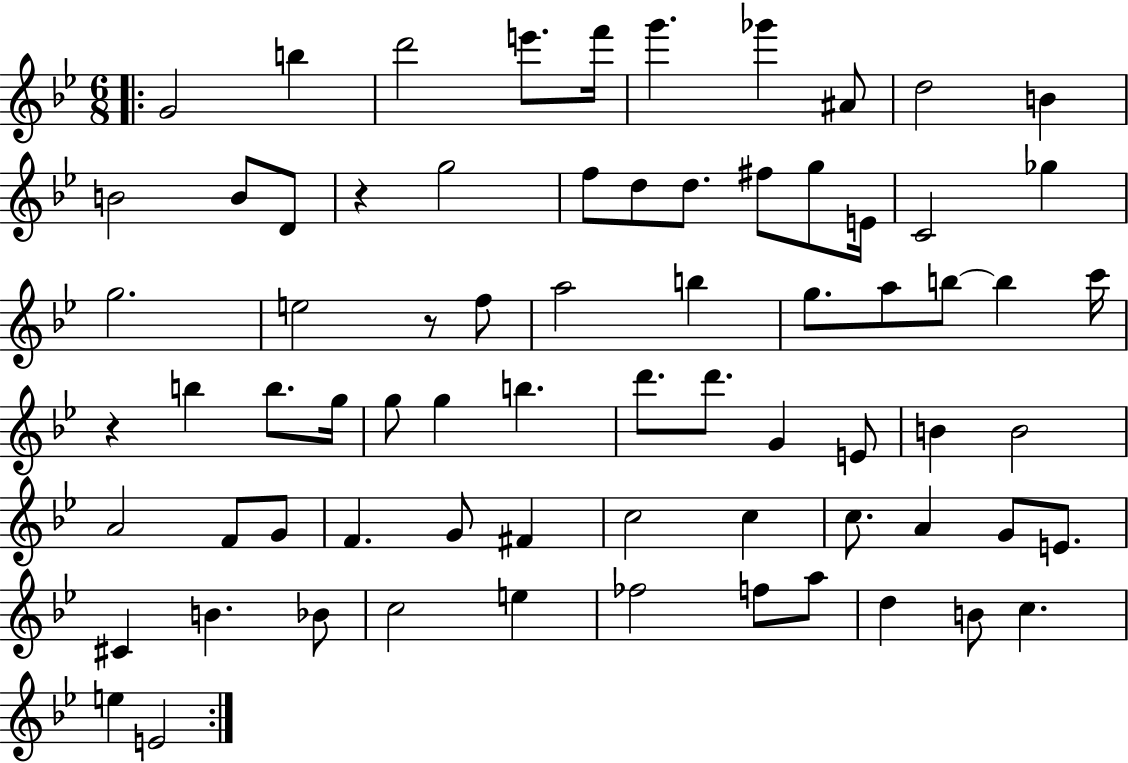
X:1
T:
M:6/8
L:1/8
K:Bb
|: G4 =b2 | d'4 =e'3/2 f'/2 | g'3 _g'2 ^A | d4 =B2 |
=B4 =B D | z2 g4 | f d d3/2 ^f g =E/2 | C4 _g2 |
g6 | =e4 z f | a4 =b2 | g3/2 a =b- =b2 c'/2 |
z2 =b2 =b3/2 g/2 | g g2 =b3 | d'3/2 d'3/2 G2 =E | =B2 =B4 |
A4 F G | F3 G ^F2 | c4 c2 | c3/2 A2 G =E3/2 |
^C2 =B3 _B | c4 =e2 | _f4 =f a | d2 =B c3 |
=e2 =E4 :|